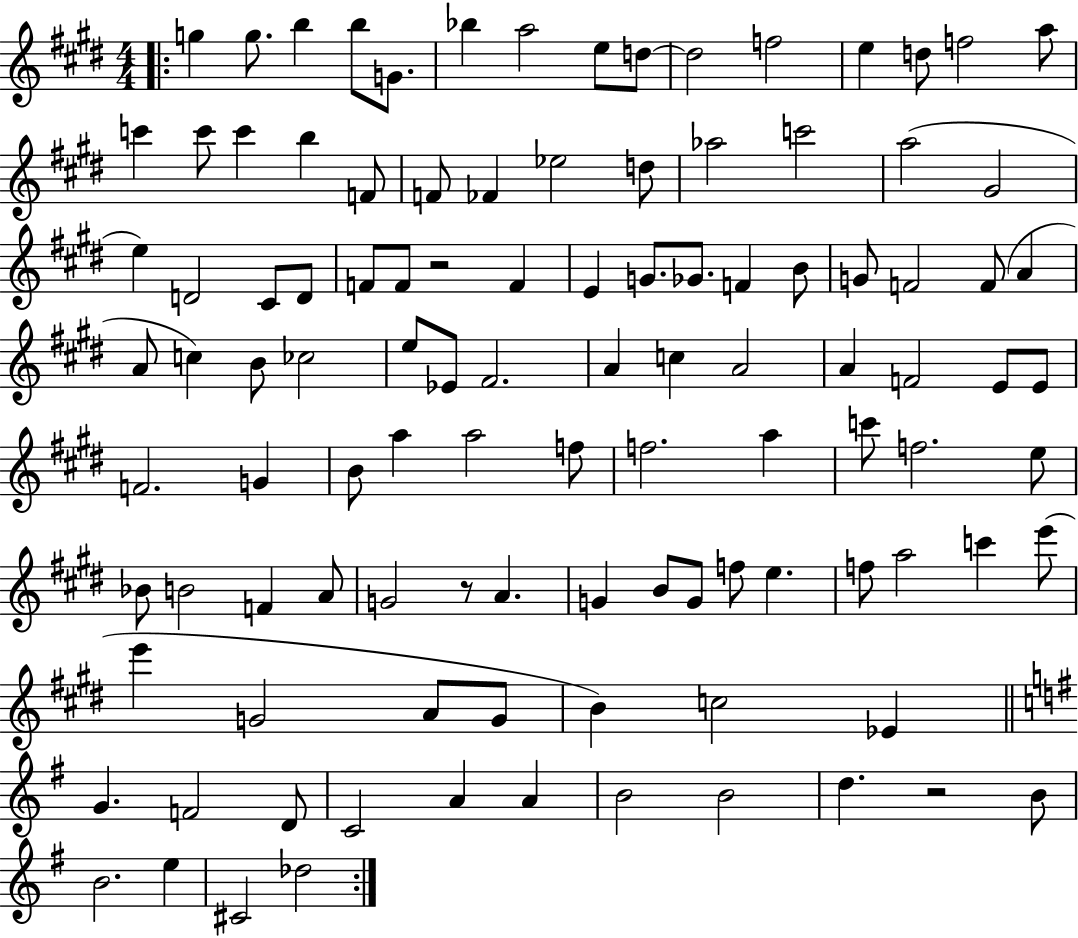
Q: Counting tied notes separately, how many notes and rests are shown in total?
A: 108